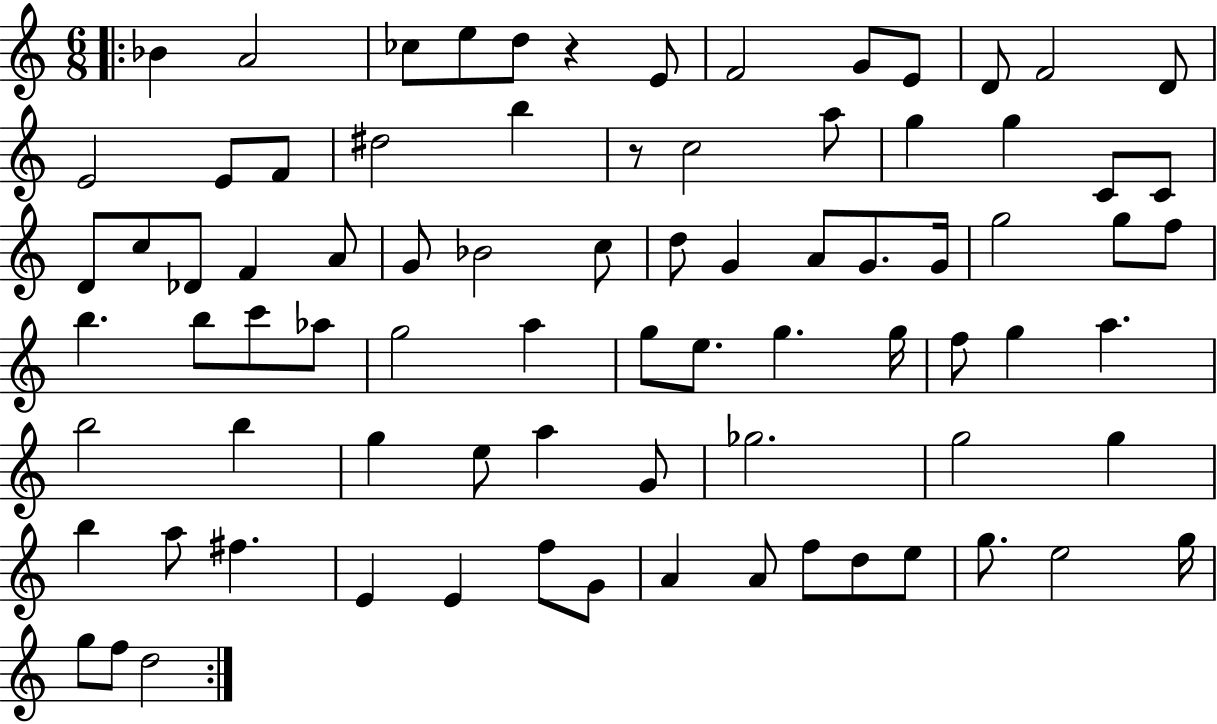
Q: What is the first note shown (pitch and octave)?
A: Bb4